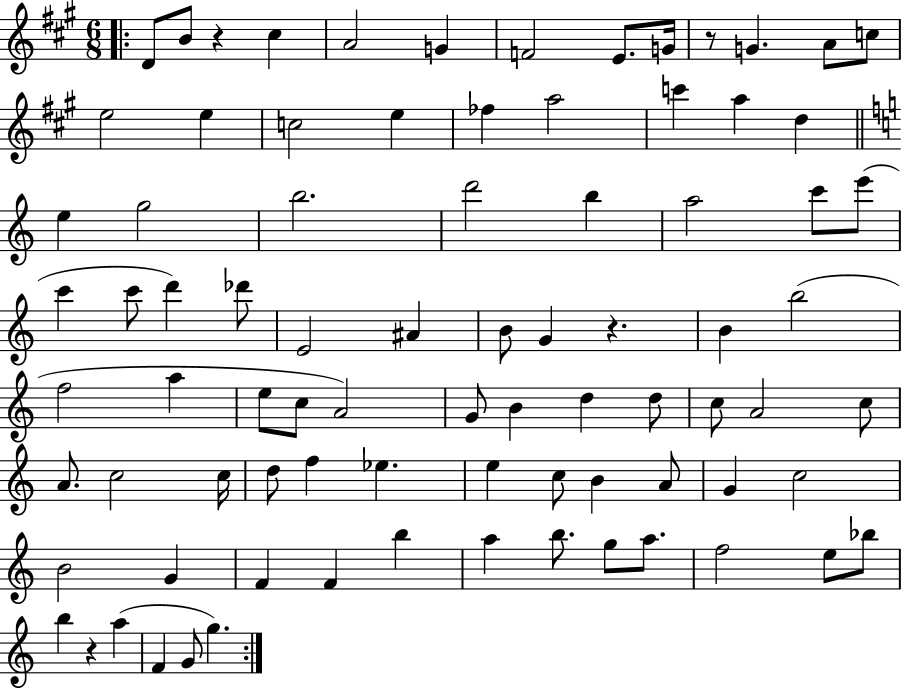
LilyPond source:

{
  \clef treble
  \numericTimeSignature
  \time 6/8
  \key a \major
  \repeat volta 2 { \bar ".|:" d'8 b'8 r4 cis''4 | a'2 g'4 | f'2 e'8. g'16 | r8 g'4. a'8 c''8 | \break e''2 e''4 | c''2 e''4 | fes''4 a''2 | c'''4 a''4 d''4 | \break \bar "||" \break \key a \minor e''4 g''2 | b''2. | d'''2 b''4 | a''2 c'''8 e'''8( | \break c'''4 c'''8 d'''4) des'''8 | e'2 ais'4 | b'8 g'4 r4. | b'4 b''2( | \break f''2 a''4 | e''8 c''8 a'2) | g'8 b'4 d''4 d''8 | c''8 a'2 c''8 | \break a'8. c''2 c''16 | d''8 f''4 ees''4. | e''4 c''8 b'4 a'8 | g'4 c''2 | \break b'2 g'4 | f'4 f'4 b''4 | a''4 b''8. g''8 a''8. | f''2 e''8 bes''8 | \break b''4 r4 a''4( | f'4 g'8 g''4.) | }
}